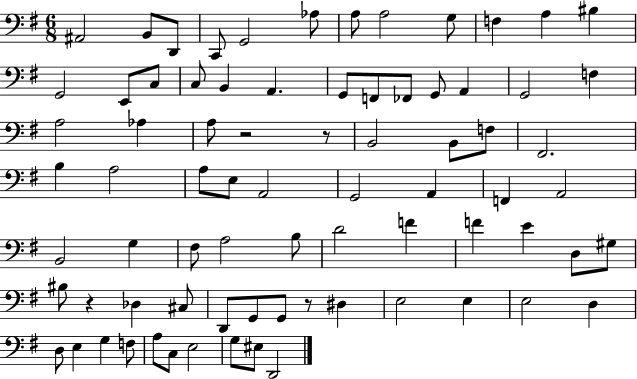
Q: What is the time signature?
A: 6/8